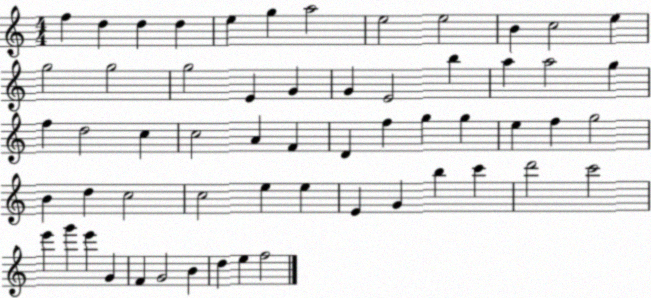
X:1
T:
M:4/4
L:1/8
K:C
f2 d2 d2 d2 | e2 g2 a4 | e4 e4 | B2 c4 e2 |
g4 g4 | g4 E2 G2 | G2 E4 b2 | a2 a4 g2 |
f2 d4 c2 | c4 A2 F2 | D2 f2 g2 g2 | e2 f2 g4 |
B2 d2 c4 | c4 e2 e2 | E2 G2 b2 c'2 | d'4 c'4 |
e'2 g'2 e'2 G2 | F2 G4 B2 | d2 e2 f4 |]